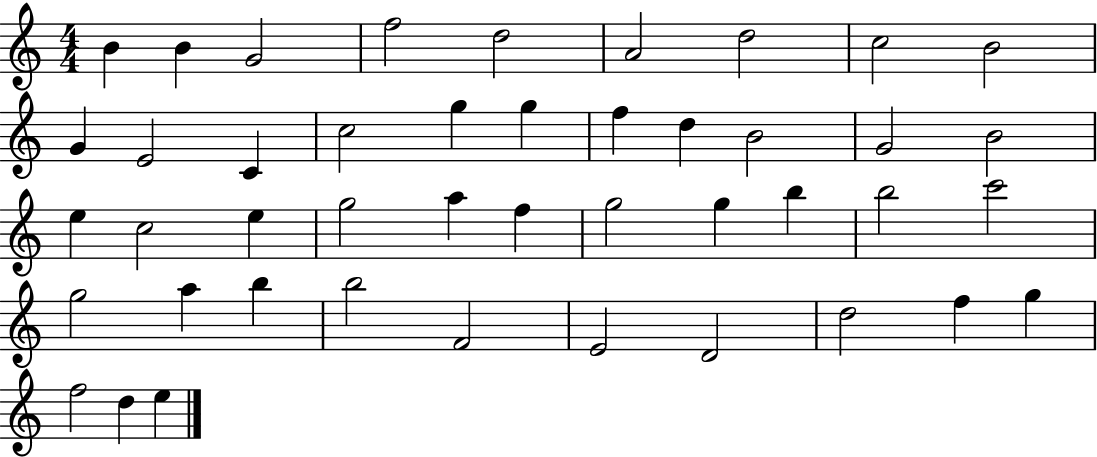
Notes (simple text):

B4/q B4/q G4/h F5/h D5/h A4/h D5/h C5/h B4/h G4/q E4/h C4/q C5/h G5/q G5/q F5/q D5/q B4/h G4/h B4/h E5/q C5/h E5/q G5/h A5/q F5/q G5/h G5/q B5/q B5/h C6/h G5/h A5/q B5/q B5/h F4/h E4/h D4/h D5/h F5/q G5/q F5/h D5/q E5/q